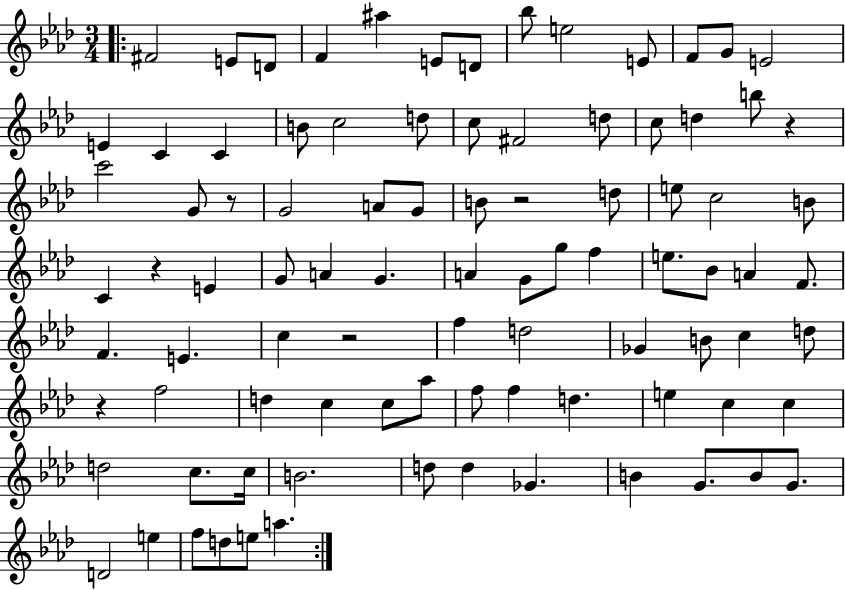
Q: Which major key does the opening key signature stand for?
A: Ab major